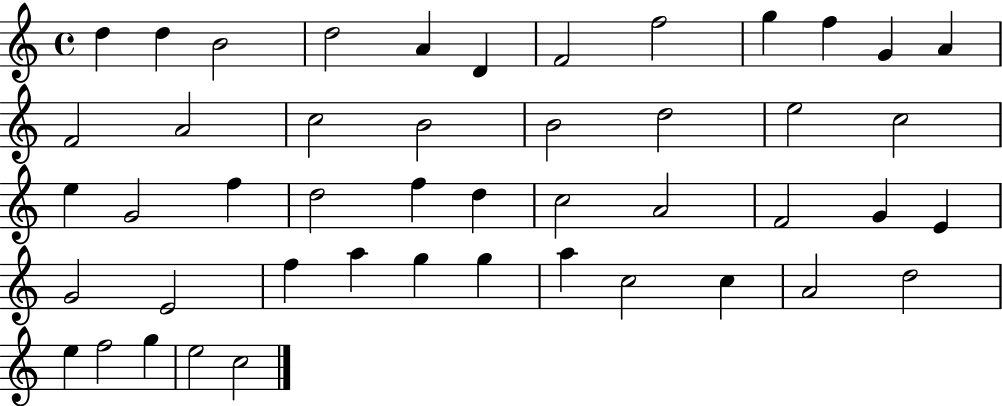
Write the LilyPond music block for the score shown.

{
  \clef treble
  \time 4/4
  \defaultTimeSignature
  \key c \major
  d''4 d''4 b'2 | d''2 a'4 d'4 | f'2 f''2 | g''4 f''4 g'4 a'4 | \break f'2 a'2 | c''2 b'2 | b'2 d''2 | e''2 c''2 | \break e''4 g'2 f''4 | d''2 f''4 d''4 | c''2 a'2 | f'2 g'4 e'4 | \break g'2 e'2 | f''4 a''4 g''4 g''4 | a''4 c''2 c''4 | a'2 d''2 | \break e''4 f''2 g''4 | e''2 c''2 | \bar "|."
}